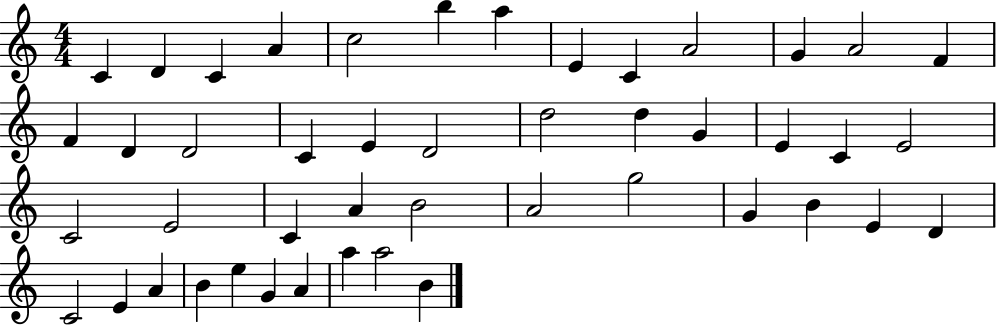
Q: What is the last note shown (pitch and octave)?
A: B4